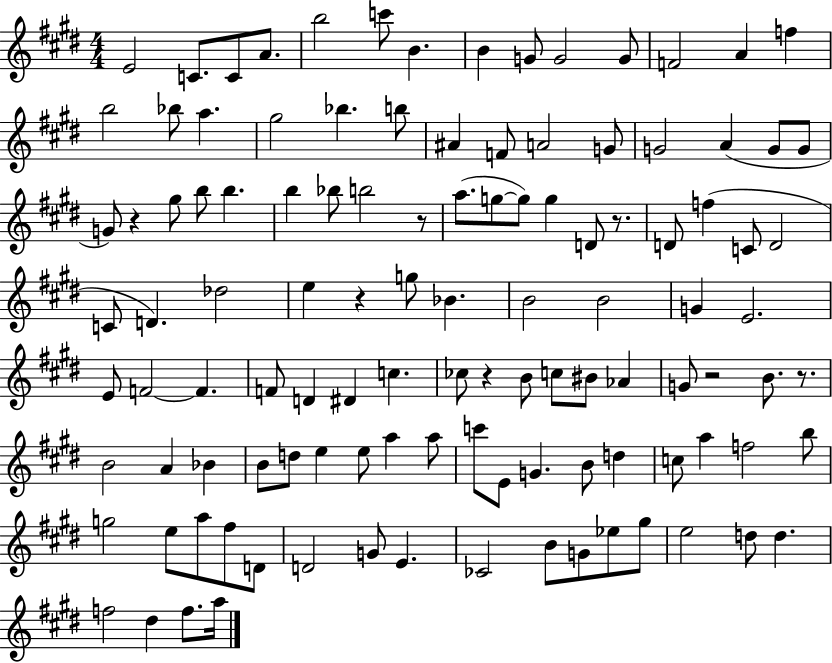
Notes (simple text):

E4/h C4/e. C4/e A4/e. B5/h C6/e B4/q. B4/q G4/e G4/h G4/e F4/h A4/q F5/q B5/h Bb5/e A5/q. G#5/h Bb5/q. B5/e A#4/q F4/e A4/h G4/e G4/h A4/q G4/e G4/e G4/e R/q G#5/e B5/e B5/q. B5/q Bb5/e B5/h R/e A5/e. G5/e G5/e G5/q D4/e R/e. D4/e F5/q C4/e D4/h C4/e D4/q. Db5/h E5/q R/q G5/e Bb4/q. B4/h B4/h G4/q E4/h. E4/e F4/h F4/q. F4/e D4/q D#4/q C5/q. Cb5/e R/q B4/e C5/e B#4/e Ab4/q G4/e R/h B4/e. R/e. B4/h A4/q Bb4/q B4/e D5/e E5/q E5/e A5/q A5/e C6/e E4/e G4/q. B4/e D5/q C5/e A5/q F5/h B5/e G5/h E5/e A5/e F#5/e D4/e D4/h G4/e E4/q. Cb4/h B4/e G4/e Eb5/e G#5/e E5/h D5/e D5/q. F5/h D#5/q F5/e. A5/s